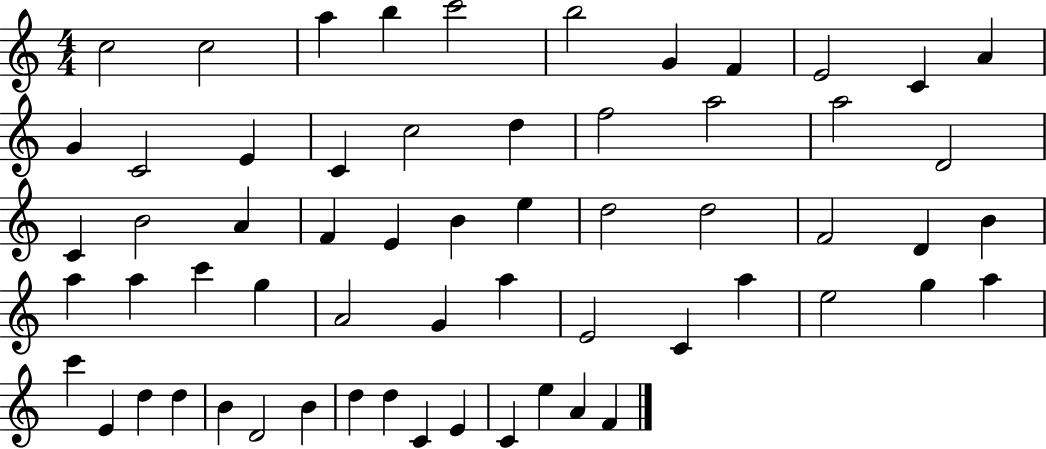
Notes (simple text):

C5/h C5/h A5/q B5/q C6/h B5/h G4/q F4/q E4/h C4/q A4/q G4/q C4/h E4/q C4/q C5/h D5/q F5/h A5/h A5/h D4/h C4/q B4/h A4/q F4/q E4/q B4/q E5/q D5/h D5/h F4/h D4/q B4/q A5/q A5/q C6/q G5/q A4/h G4/q A5/q E4/h C4/q A5/q E5/h G5/q A5/q C6/q E4/q D5/q D5/q B4/q D4/h B4/q D5/q D5/q C4/q E4/q C4/q E5/q A4/q F4/q